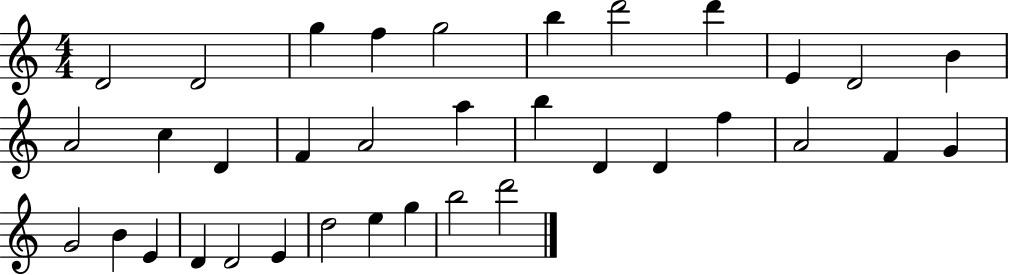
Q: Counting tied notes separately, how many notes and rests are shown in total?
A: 35